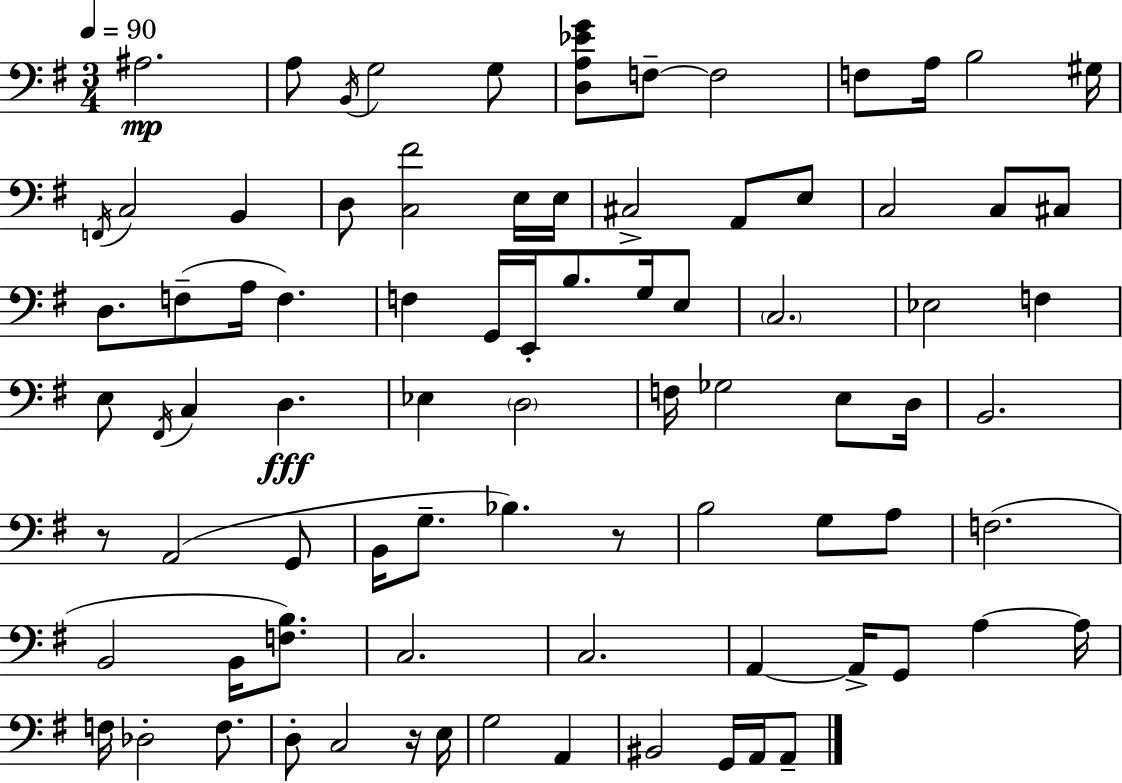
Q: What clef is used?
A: bass